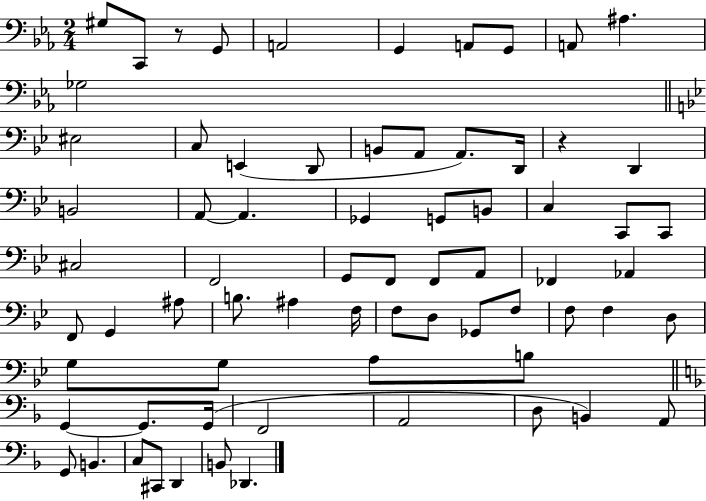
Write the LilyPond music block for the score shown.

{
  \clef bass
  \numericTimeSignature
  \time 2/4
  \key ees \major
  gis8 c,8 r8 g,8 | a,2 | g,4 a,8 g,8 | a,8 ais4. | \break ges2 | \bar "||" \break \key g \minor eis2 | c8 e,4( d,8 | b,8 a,8 a,8.) d,16 | r4 d,4 | \break b,2 | a,8~ a,4. | ges,4 g,8 b,8 | c4 c,8 c,8 | \break cis2 | f,2 | g,8 f,8 f,8 a,8 | fes,4 aes,4 | \break f,8 g,4 ais8 | b8. ais4 f16 | f8 d8 ges,8 f8 | f8 f4 d8 | \break g8 g8 a8 b8 | \bar "||" \break \key f \major g,4~ g,8. g,16( | f,2 | a,2 | d8 b,4) a,8 | \break g,8 b,4. | c8 cis,8 d,4 | b,8 des,4. | \bar "|."
}